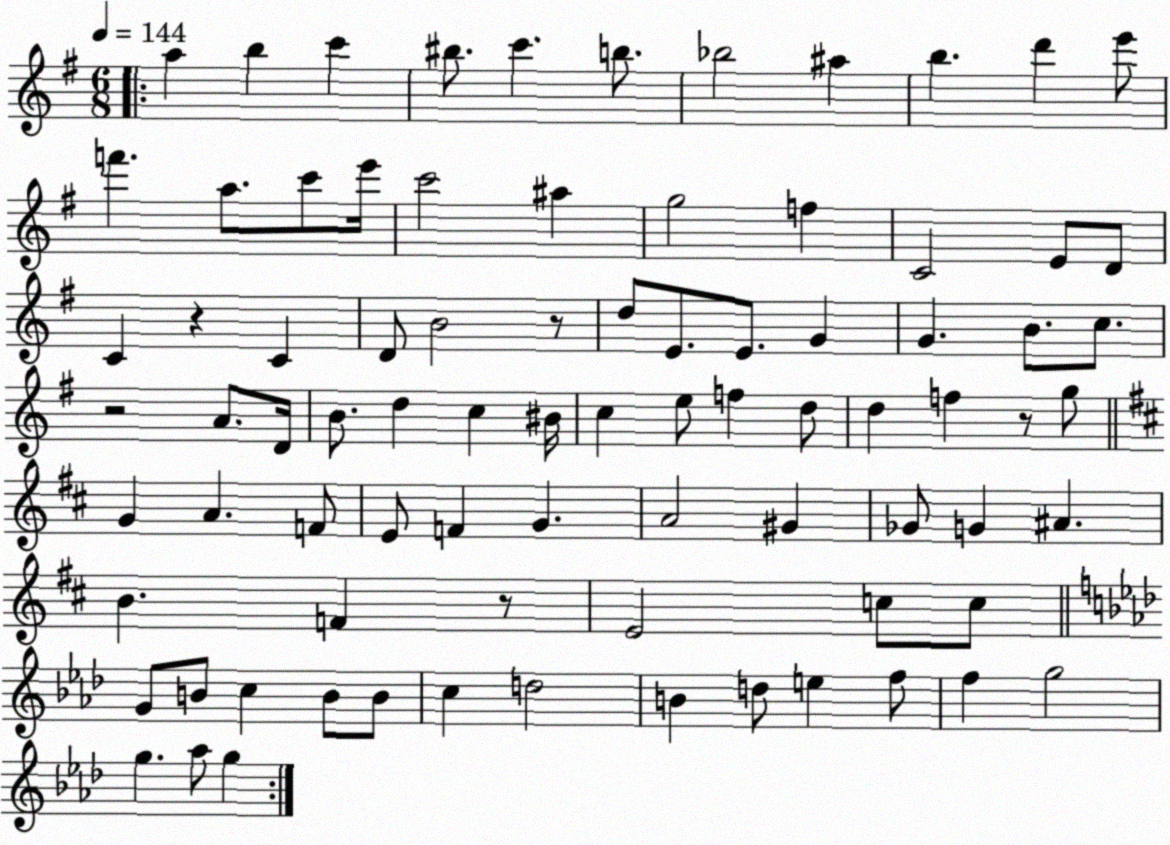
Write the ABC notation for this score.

X:1
T:
M:6/8
L:1/8
Q:1/4=144
K:G
|: a2 b2 c'2 | ^b3/2 c'3 =b3/2 | _b4 ^a2 | b3 d'2 e' |
=f'3 a3/2 c' e'/2 | c'4 ^a2 | g4 =f2 | C4 E D |
C2 z2 C2 | D B4 z | d E3/2 E3/2 G2 | G3 B3/2 c3/2 |
z4 A3/2 D/2 | B3/2 d2 c2 ^B/2 | c2 e =f2 d | d2 =f2 z g ||
K:D
G2 A3 =F | E =F2 G3 | A4 ^G2 | _G =G2 ^A3 |
B3 =F2 z | E4 =c =c ||
K:Ab
G =B c2 =B =B | c2 =d4 | =B2 =d =e2 f | f2 g4 |
g3 a g2 :|